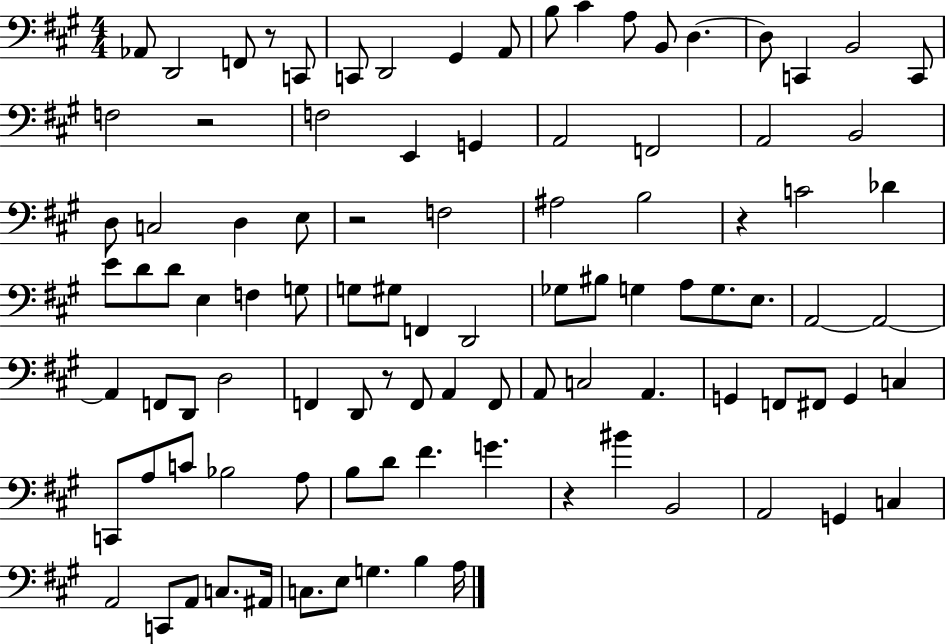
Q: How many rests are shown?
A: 6